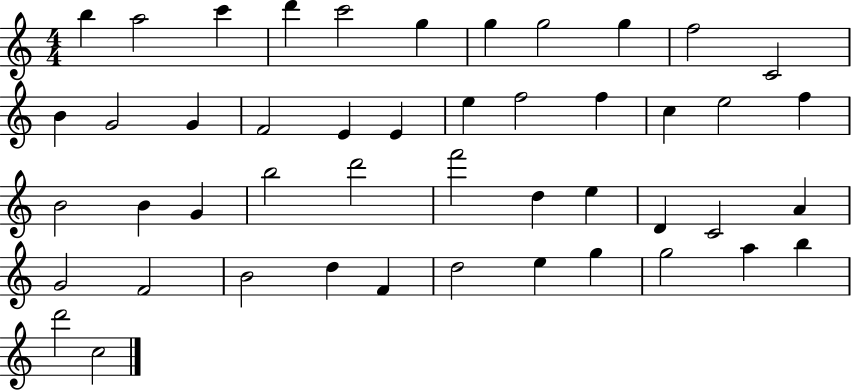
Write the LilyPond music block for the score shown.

{
  \clef treble
  \numericTimeSignature
  \time 4/4
  \key c \major
  b''4 a''2 c'''4 | d'''4 c'''2 g''4 | g''4 g''2 g''4 | f''2 c'2 | \break b'4 g'2 g'4 | f'2 e'4 e'4 | e''4 f''2 f''4 | c''4 e''2 f''4 | \break b'2 b'4 g'4 | b''2 d'''2 | f'''2 d''4 e''4 | d'4 c'2 a'4 | \break g'2 f'2 | b'2 d''4 f'4 | d''2 e''4 g''4 | g''2 a''4 b''4 | \break d'''2 c''2 | \bar "|."
}